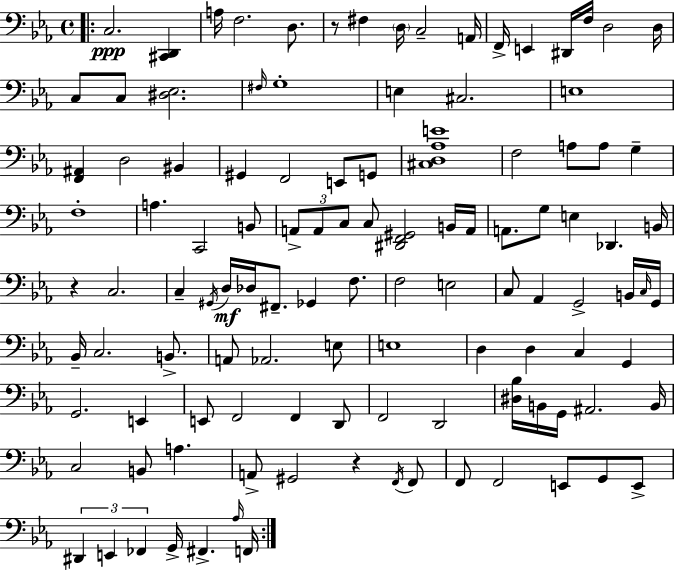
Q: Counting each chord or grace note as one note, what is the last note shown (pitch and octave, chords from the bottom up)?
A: F2